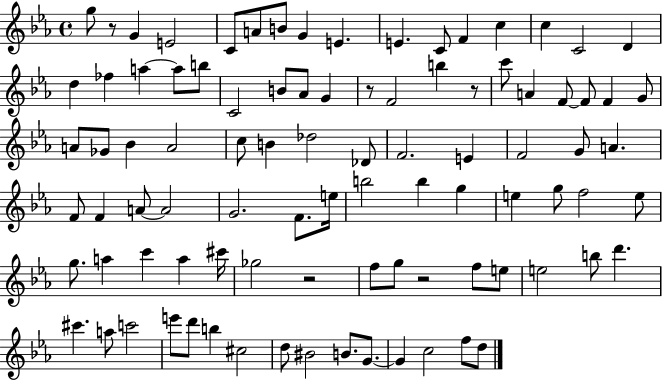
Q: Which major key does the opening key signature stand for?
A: Eb major